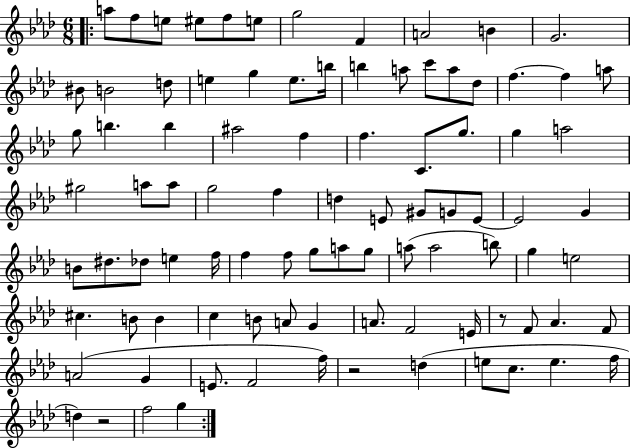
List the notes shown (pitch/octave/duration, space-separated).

A5/e F5/e E5/e E#5/e F5/e E5/e G5/h F4/q A4/h B4/q G4/h. B#4/e B4/h D5/e E5/q G5/q E5/e. B5/s B5/q A5/e C6/e A5/e Db5/e F5/q. F5/q A5/e G5/e B5/q. B5/q A#5/h F5/q F5/q. C4/e. G5/e. G5/q A5/h G#5/h A5/e A5/e G5/h F5/q D5/q E4/e G#4/e G4/e E4/e E4/h G4/q B4/e D#5/e. Db5/e E5/q F5/s F5/q F5/e G5/e A5/e G5/e A5/e A5/h B5/e G5/q E5/h C#5/q. B4/e B4/q C5/q B4/e A4/e G4/q A4/e. F4/h E4/s R/e F4/e Ab4/q. F4/e A4/h G4/q E4/e. F4/h F5/s R/h D5/q E5/e C5/e. E5/q. F5/s D5/q R/h F5/h G5/q